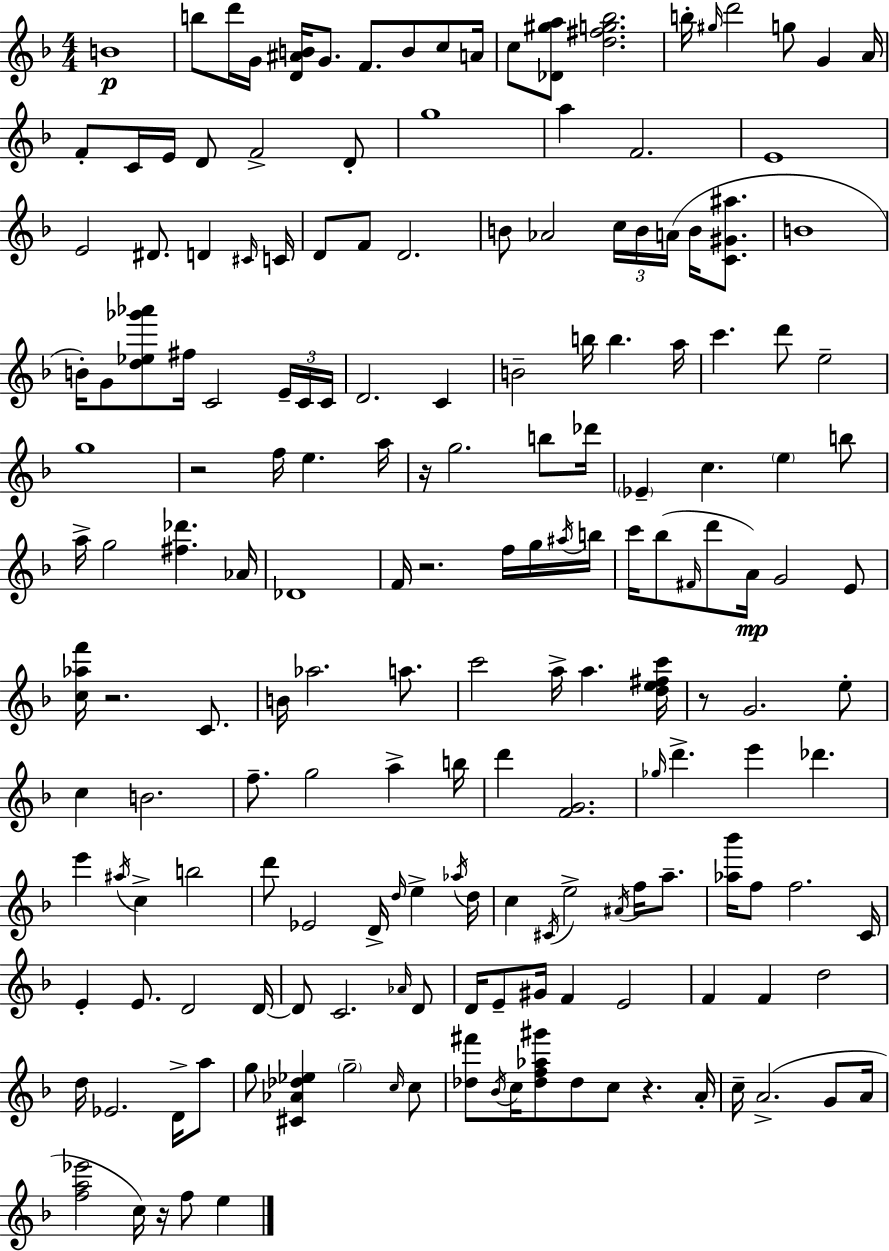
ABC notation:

X:1
T:
M:4/4
L:1/8
K:F
!p!=B8 | =b d'/2 G/2 [D^A=B]/2 G3/2 F3/2 =B c =A/2 | c [_D^ga] [=d^f=gb]6 | .=b/2 {^g/2} d'4 =g =G2 A/2 |
.F C/2 E/2 D !accent!F4 .D | g8 | a2 F6 | E8 |
E4 ^D3/2 =D2 {^C/2} =C/2 | D F D6 | =B _A4 (3c/2 =B/2 (=A/2 =B/2 [C^G^a]3/2 | =B8 |
.=B/2) G [d_e_g'_a'] ^f/2 C4 (3!tenuto!=E/2 C/2 C/2 | D6 C2 | !tenuto!=B4 =b/2 =b3 a/2 | c'3 d' !tenuto!e4 |
g8 | z4 f/2 e3 a/2 | z/2 g6 =b _d'/2 | !tenuto!_E2 c3 =e2 =b |
!accent!a/2 g4 [^f_d']3 _A/2 | _D8 | F/2 z6 f/2 g/2 {/^a/2} =b/2 | c'/2 (b {^F/2} d' !mp!A/2) G4 E |
[c_af']/2 z6 C3/2 | =B/2 _a6 =a3/2 | c'4 !accent!a/2 a3 [de^fc']/2 | z G6 .e |
c2 =B6 | !tenuto!f3/2 g4 !accent!a2 =b/2 | d'2 [FG]6 | {_g/2} !accent!d'3 e'2 _d'3 |
e'2 {/^a/2} !accent!c2 =b4 | d' _E4 !accent!D/2 {d/2} !accent!=e2 {/_a/2} d/2 | c2 {/^C/2} !accent!e4 {/^A/2} f/2 !tenuto!=a3/2 | [_ab']/2 f f6 C/2 |
.E2 E3/2 D4 D/2- | D C6 {_A/2} D | D/2 !tenuto!E ^G/2 F2 E4 | F2 F2 d4 |
d/2 _E6 !accent!D/2 a | g [^C_A_d_e]2 !tenuto!g4 {=c/2} =c | [_d^f'] {/B/2} c/2 [_d=f_a^g'] _d c z3 .=A/2 | !tenuto!c/2 (!accent!A6 G A/2 |
[fa_e']4 c/2) z/2 f =e2 |]